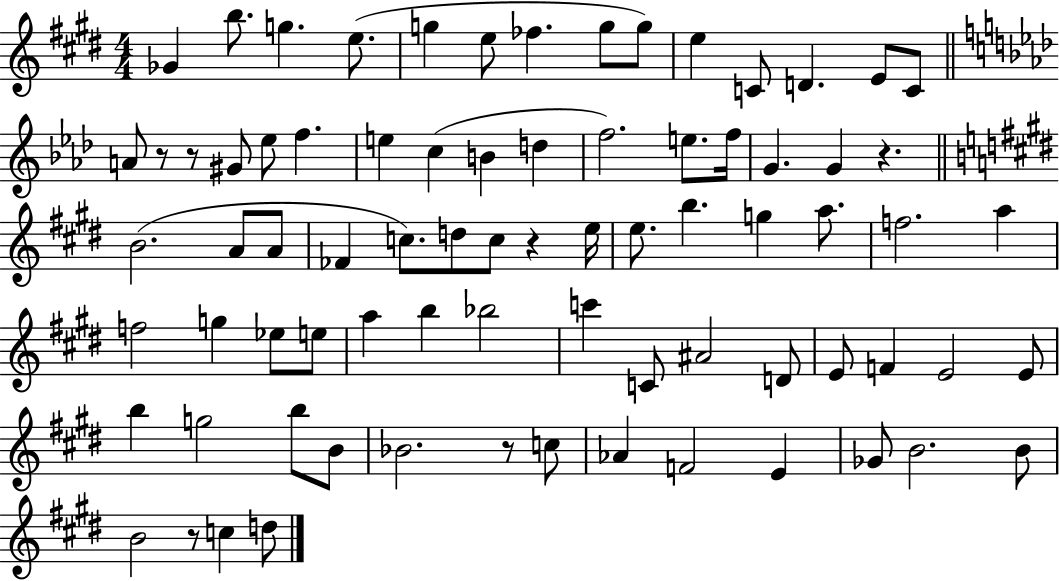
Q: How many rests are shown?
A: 6